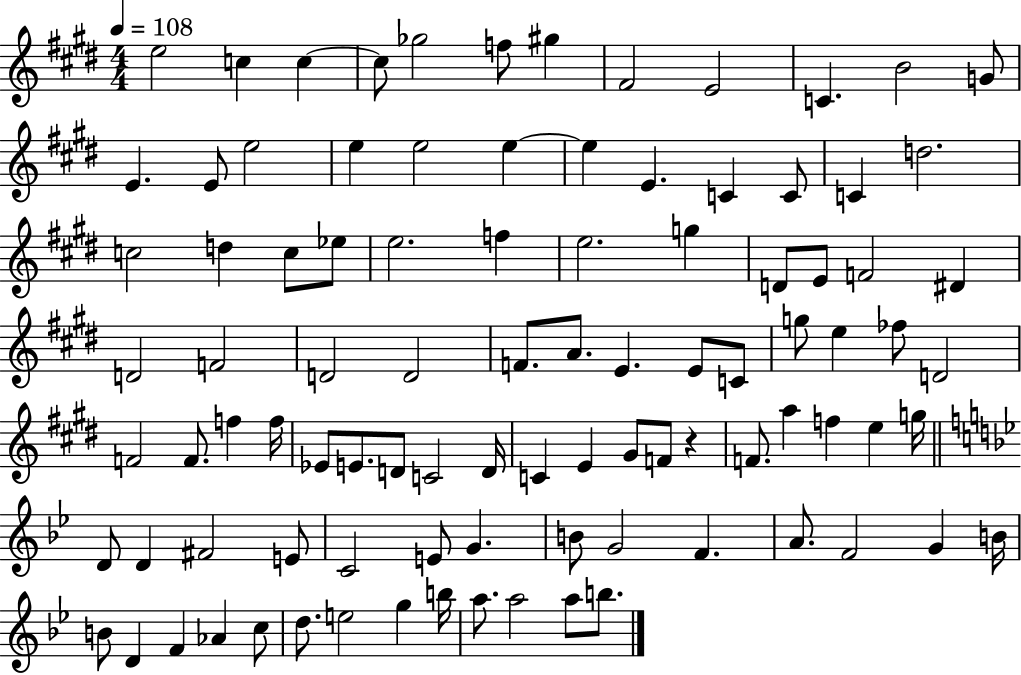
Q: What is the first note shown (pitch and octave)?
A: E5